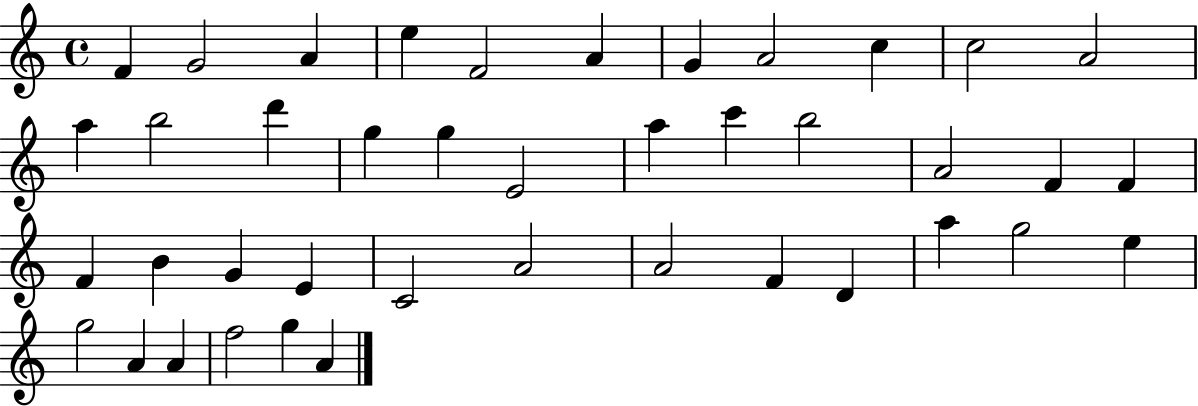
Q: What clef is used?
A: treble